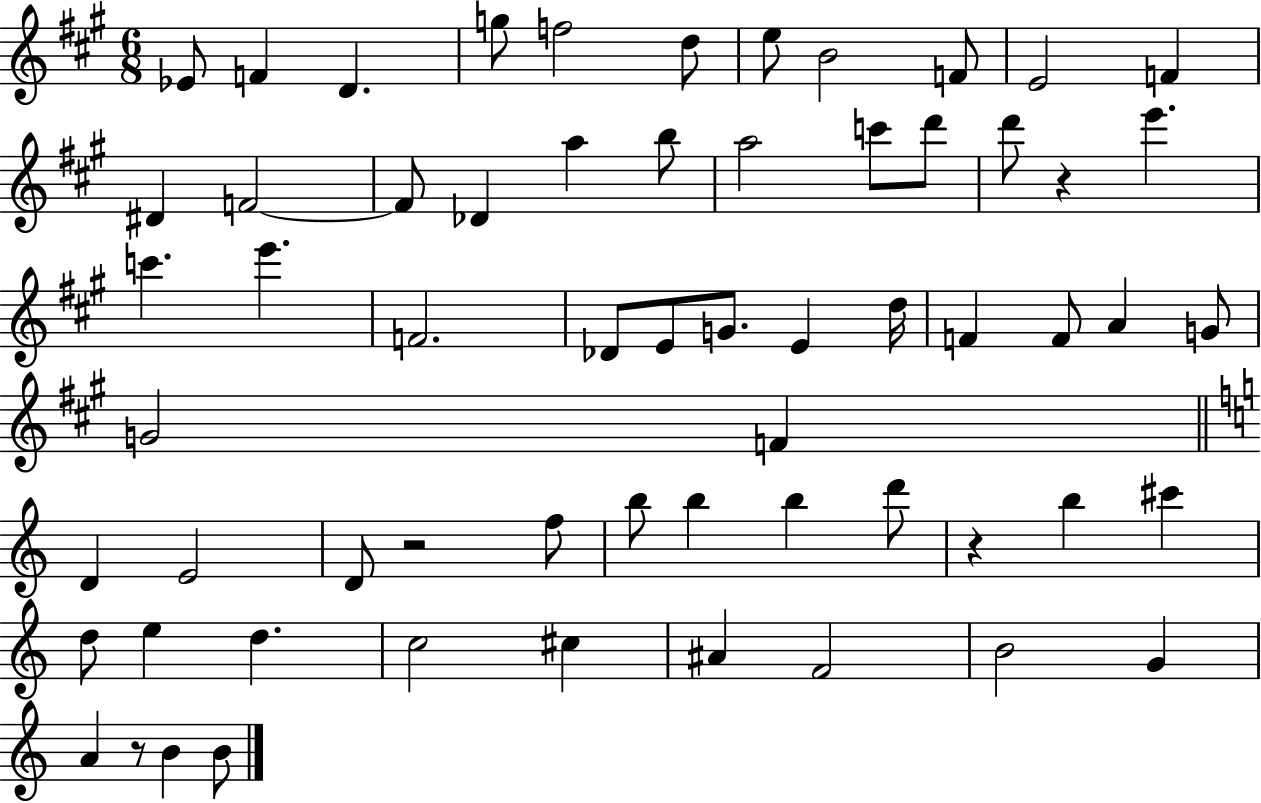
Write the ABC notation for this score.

X:1
T:
M:6/8
L:1/8
K:A
_E =F2 D3 | =g =f4 d | e B4 =F | E4 =F2 |
^D2 =F4- | =F _D2 a2 b | a4 =c' d' | d' z2 e'3 |
=c'3 e'3 | =F6 | _D E =G3/2 E2 =d/2 | =F2 =F A2 =G |
=G4 =F2 ||
K:Am
D2 E4 | D z4 f | b b2 b2 d' | z2 b2 ^c'2 |
d e2 d3 | c4 ^c2 | ^A2 F4 | B4 G2 |
A2 z B2 B |]